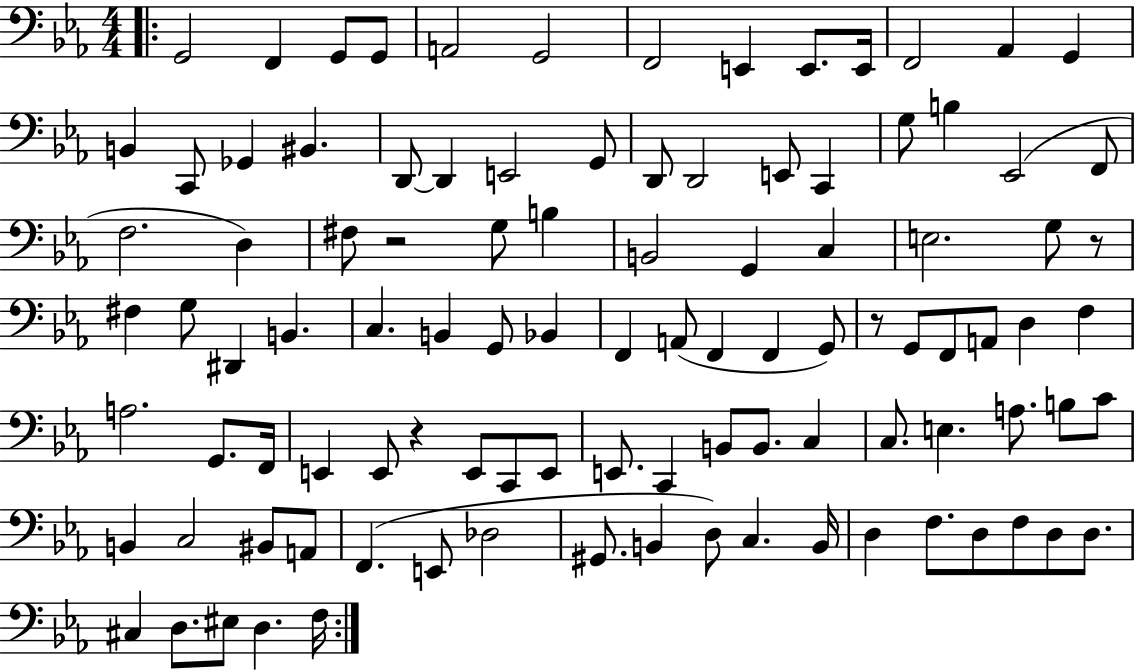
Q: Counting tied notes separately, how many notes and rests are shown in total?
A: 102